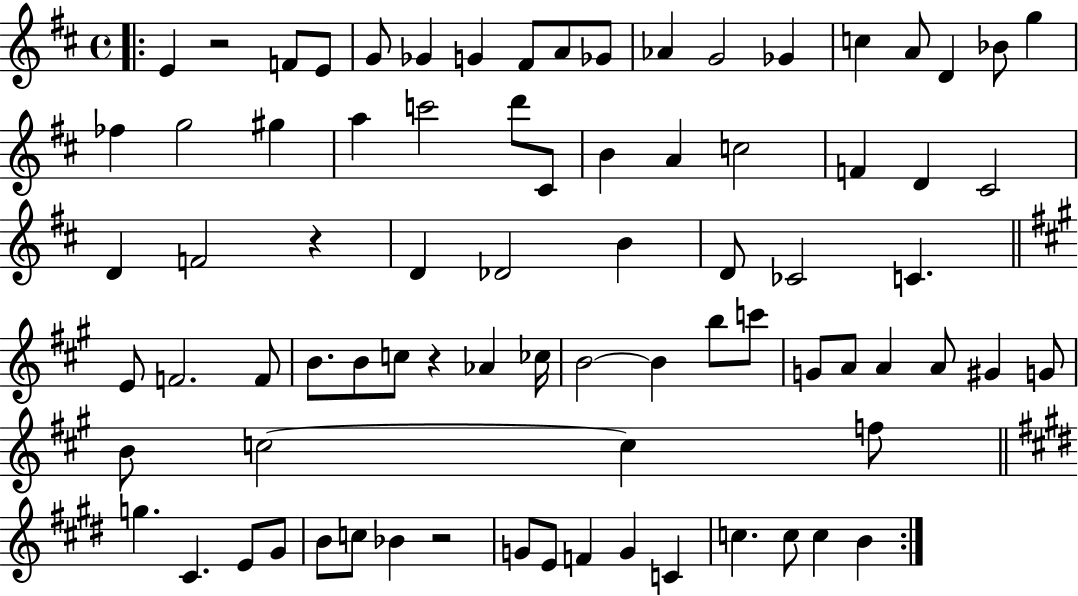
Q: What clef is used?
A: treble